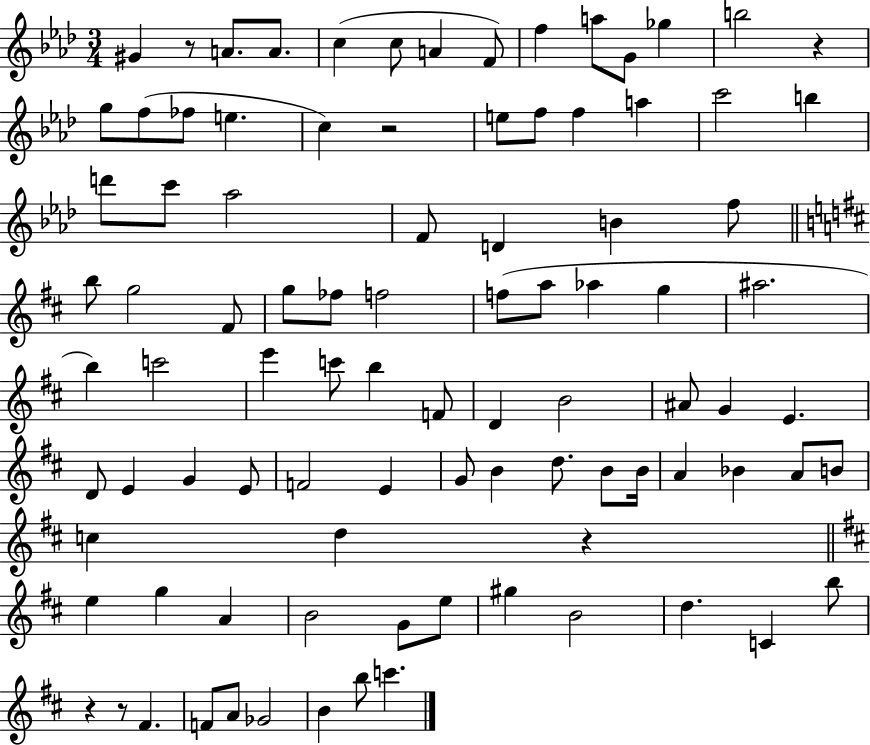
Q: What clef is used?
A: treble